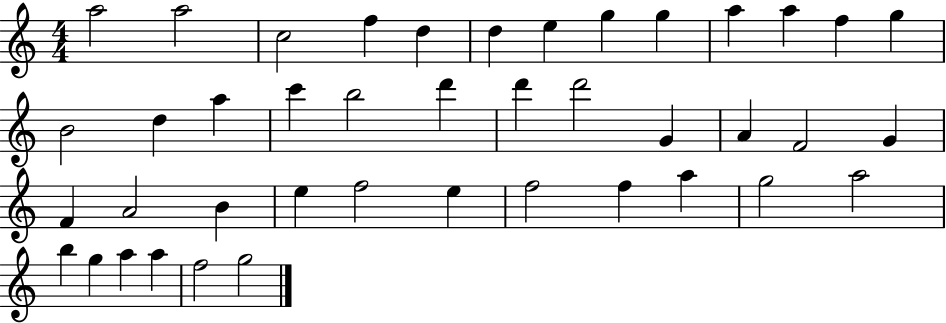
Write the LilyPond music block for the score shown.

{
  \clef treble
  \numericTimeSignature
  \time 4/4
  \key c \major
  a''2 a''2 | c''2 f''4 d''4 | d''4 e''4 g''4 g''4 | a''4 a''4 f''4 g''4 | \break b'2 d''4 a''4 | c'''4 b''2 d'''4 | d'''4 d'''2 g'4 | a'4 f'2 g'4 | \break f'4 a'2 b'4 | e''4 f''2 e''4 | f''2 f''4 a''4 | g''2 a''2 | \break b''4 g''4 a''4 a''4 | f''2 g''2 | \bar "|."
}